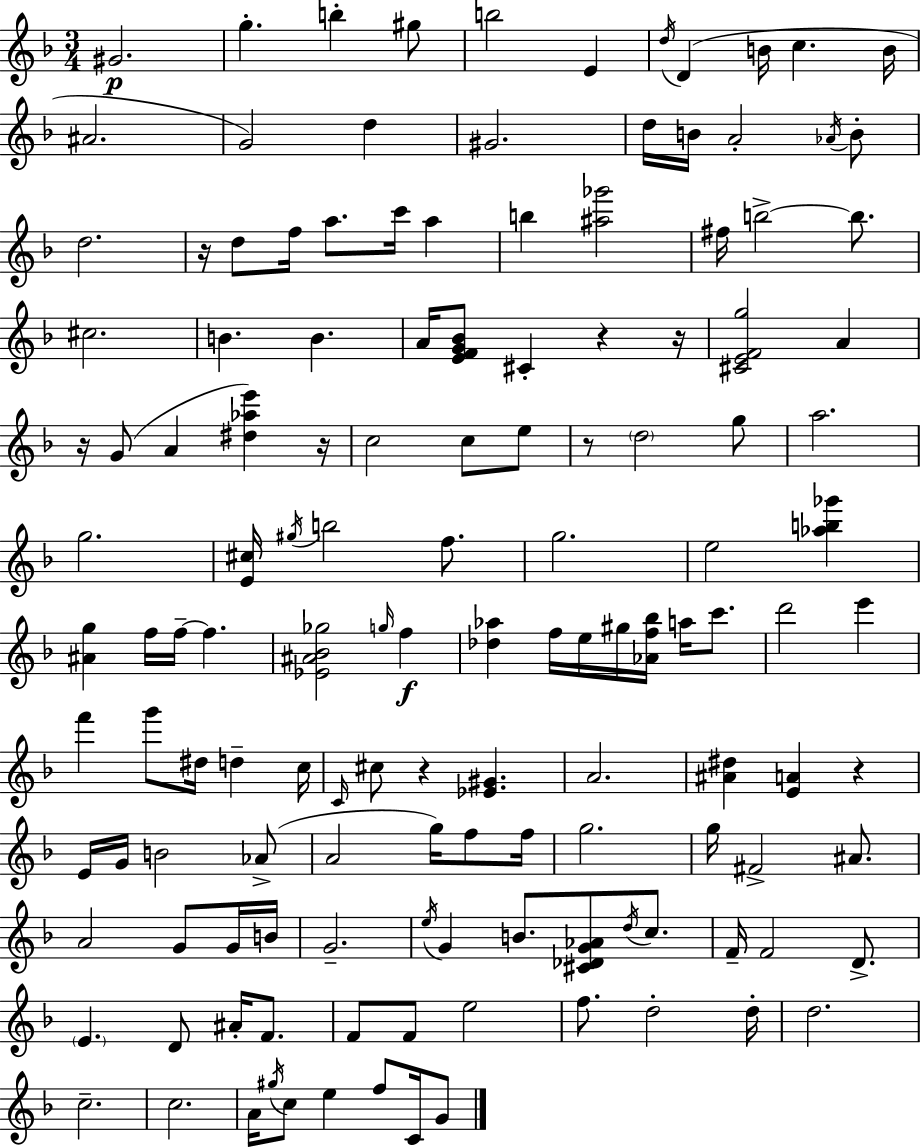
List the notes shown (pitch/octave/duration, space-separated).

G#4/h. G5/q. B5/q G#5/e B5/h E4/q {D5/s} D4/q B4/s C5/q. B4/s A#4/h. G4/h D5/q G#4/h. D5/s B4/s A4/h {Ab4/s} B4/e D5/h. R/s D5/e F5/s A5/e. C6/s A5/q B5/q [A#5,Gb6]/h F#5/s B5/h B5/e. C#5/h. B4/q. B4/q. A4/s [E4,F4,G4,Bb4]/e C#4/q R/q R/s [C#4,E4,F4,G5]/h A4/q R/s G4/e A4/q [D#5,Ab5,E6]/q R/s C5/h C5/e E5/e R/e D5/h G5/e A5/h. G5/h. [E4,C#5]/s {G#5/s} B5/h F5/e. G5/h. E5/h [Ab5,B5,Gb6]/q [A#4,G5]/q F5/s F5/s F5/q. [Eb4,A#4,Bb4,Gb5]/h {G5/s} F5/q [Db5,Ab5]/q F5/s E5/s G#5/s [Ab4,F5,Bb5]/s A5/s C6/e. D6/h E6/q F6/q G6/e D#5/s D5/q C5/s {C4/s} C#5/e R/q [Eb4,G#4]/q. A4/h. [A#4,D#5]/q [E4,A4]/q R/q E4/s G4/s B4/h Ab4/e A4/h G5/s F5/e F5/s G5/h. G5/s F#4/h A#4/e. A4/h G4/e G4/s B4/s G4/h. {E5/s} G4/q B4/e. [C#4,Db4,G4,Ab4]/e {D5/s} C5/e. F4/s F4/h D4/e. E4/q. D4/e A#4/s F4/e. F4/e F4/e E5/h F5/e. D5/h D5/s D5/h. C5/h. C5/h. A4/s {G#5/s} C5/e E5/q F5/e C4/s G4/e